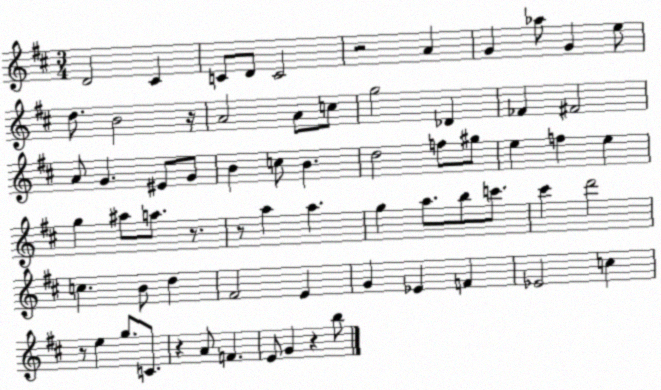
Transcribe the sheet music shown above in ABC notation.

X:1
T:
M:3/4
L:1/8
K:D
D4 C2 | =C D =C4 | z4 A2 | G2 _a G2 e |
d3/2 B4 z/2 | A4 A =c | g4 _D2 | _F2 ^F4 |
A G3 ^E G | B2 =c B3 | d4 =f ^g | e2 =f2 e2 |
g2 ^a =a3/2 z3/2 | z a2 a3 | g2 a3/2 b =c'3/2 | c'2 d'4 |
=c3 B d2 | F4 E2 | G2 _E2 =F2 | _E4 =c2 |
z e2 g3/2 =C3/2 | z2 A =F3 | E G2 z2 b |]